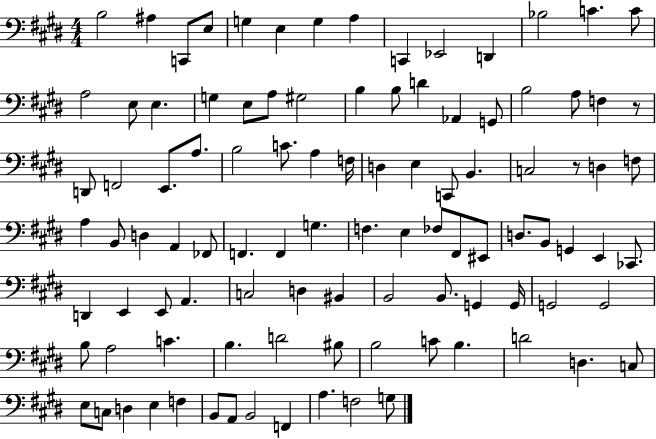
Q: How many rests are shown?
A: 2